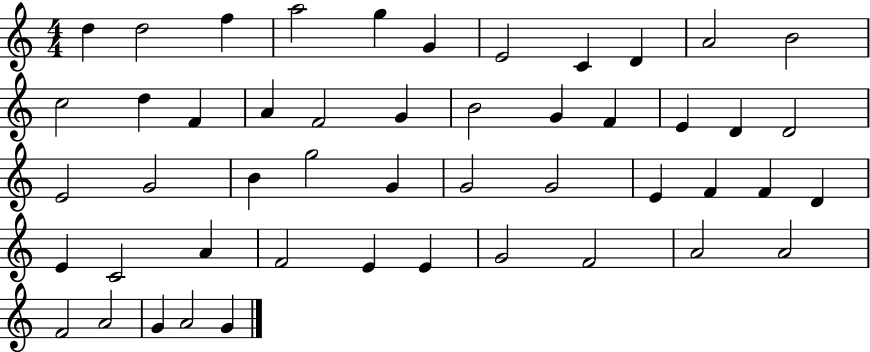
D5/q D5/h F5/q A5/h G5/q G4/q E4/h C4/q D4/q A4/h B4/h C5/h D5/q F4/q A4/q F4/h G4/q B4/h G4/q F4/q E4/q D4/q D4/h E4/h G4/h B4/q G5/h G4/q G4/h G4/h E4/q F4/q F4/q D4/q E4/q C4/h A4/q F4/h E4/q E4/q G4/h F4/h A4/h A4/h F4/h A4/h G4/q A4/h G4/q